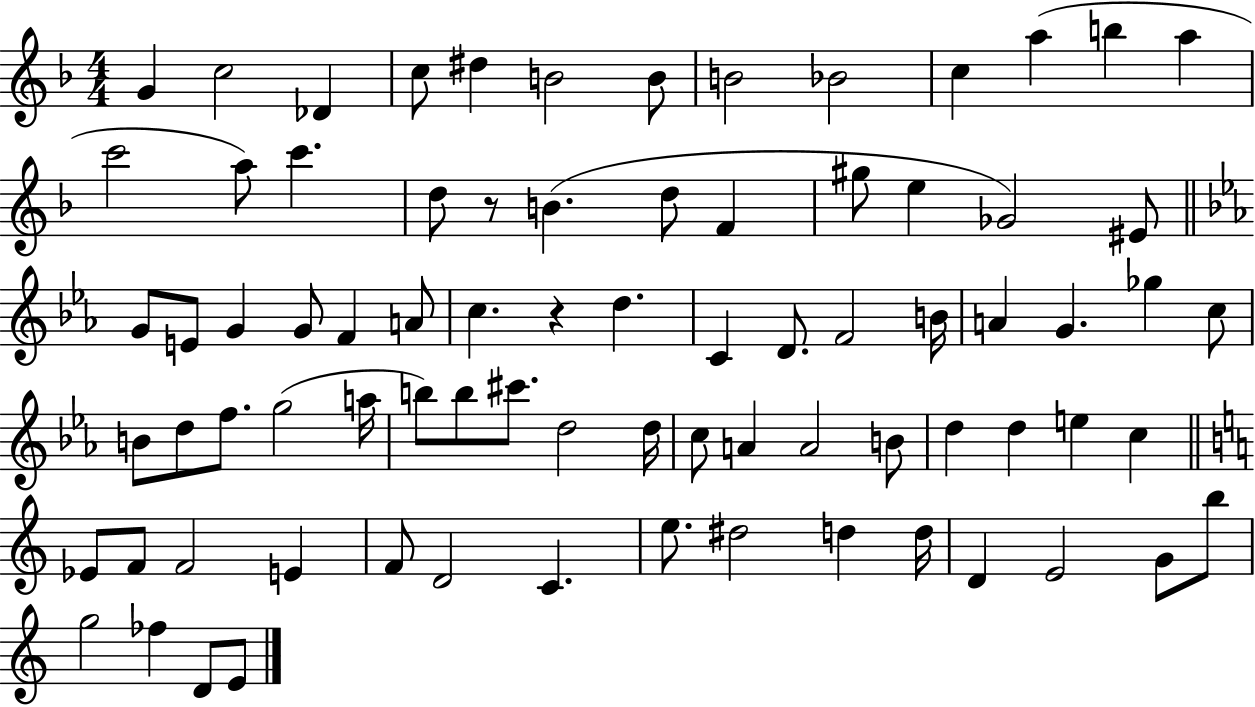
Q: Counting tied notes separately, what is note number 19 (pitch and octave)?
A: D5